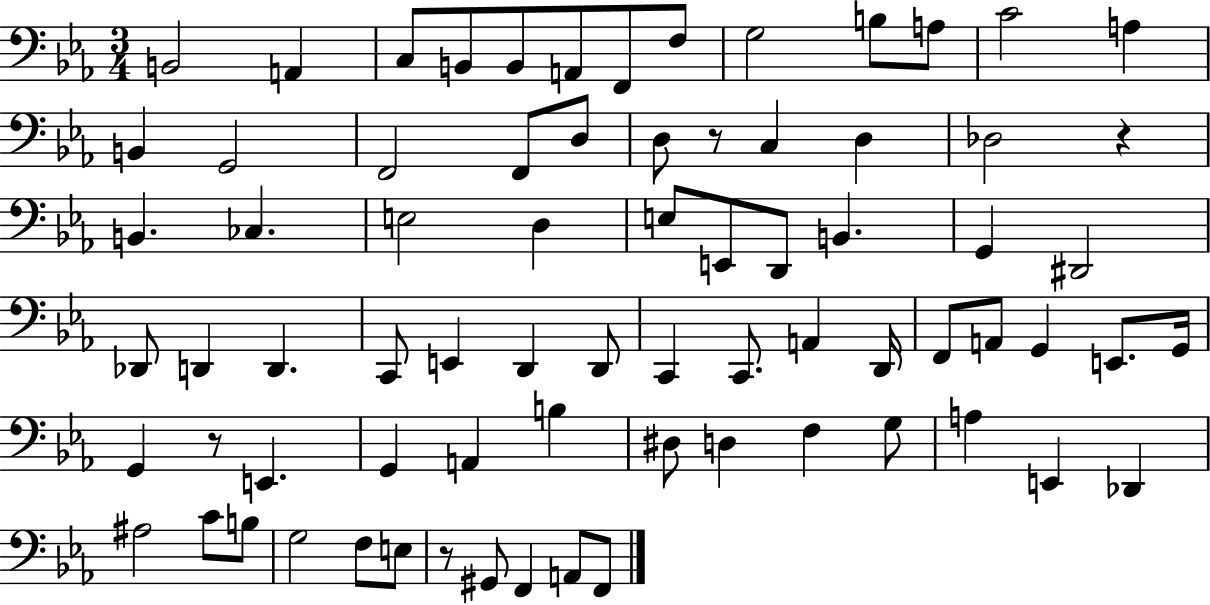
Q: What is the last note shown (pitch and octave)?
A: F2